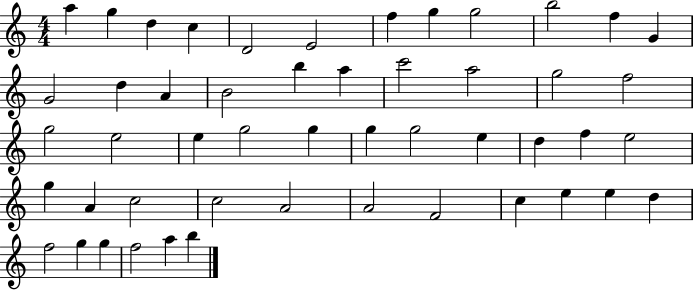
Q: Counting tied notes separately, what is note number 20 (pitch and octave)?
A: A5